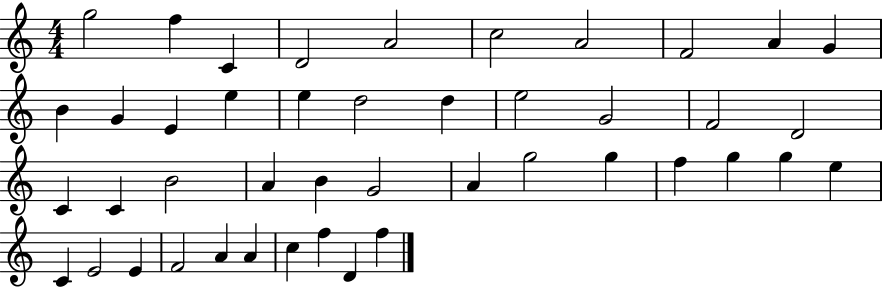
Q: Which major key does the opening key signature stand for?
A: C major